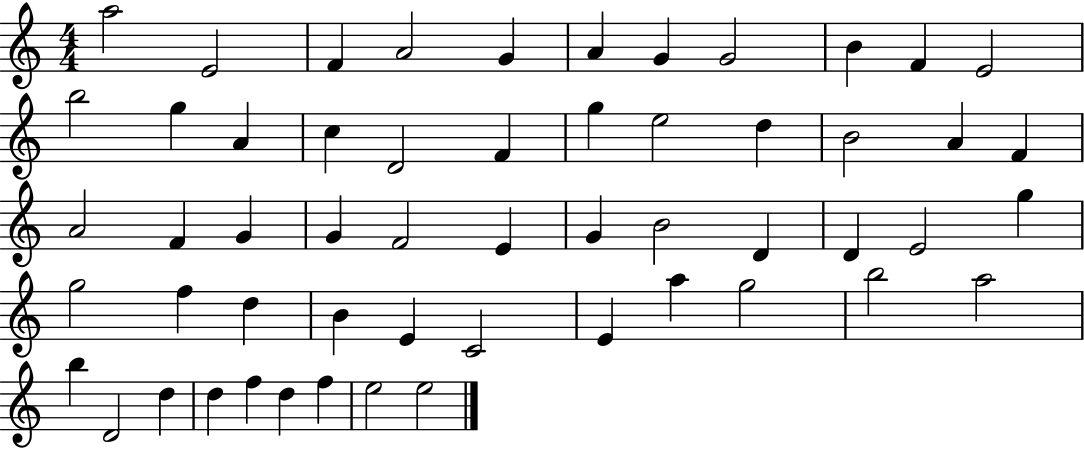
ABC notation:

X:1
T:
M:4/4
L:1/8
K:C
a4 E4 | F2 A4 G2 | A2 G2 G4 | B2 F2 E4 |
b4 g2 A2 | c2 D4 F2 | g2 e4 d2 | B4 A2 F2 |
A4 F2 G2 | G2 F4 E2 | G2 B4 D2 | D2 E4 g2 |
g4 f2 d2 | B2 E2 C4 | E2 a2 g4 | b4 a4 |
b2 D4 d2 | d2 f2 d2 f2 | e4 e4 |]